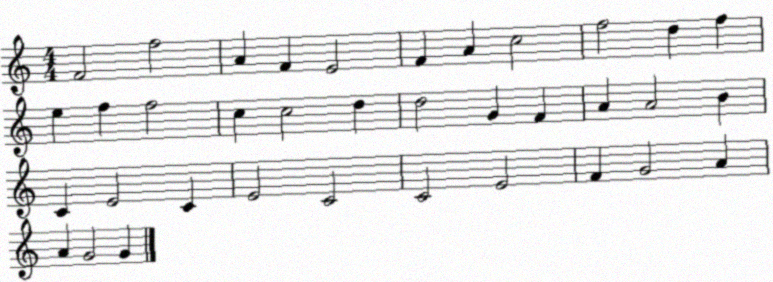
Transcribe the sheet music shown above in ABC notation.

X:1
T:
M:4/4
L:1/8
K:C
F4 f4 | A2 F2 E4 | F2 A2 c4 | f4 d2 f2 |
e2 f2 f4 | c2 c4 d2 | d4 G2 F2 | A2 A4 B2 |
C2 E4 C2 | E4 C4 | C4 E4 | F2 G4 A2 |
A2 G4 G2 |]